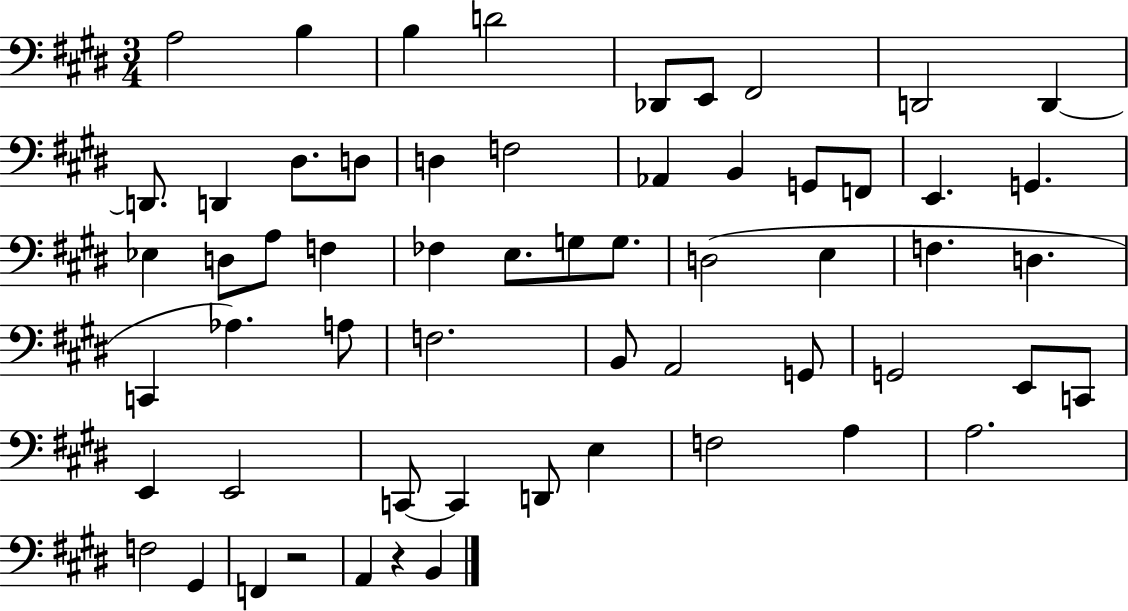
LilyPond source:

{
  \clef bass
  \numericTimeSignature
  \time 3/4
  \key e \major
  a2 b4 | b4 d'2 | des,8 e,8 fis,2 | d,2 d,4~ | \break d,8. d,4 dis8. d8 | d4 f2 | aes,4 b,4 g,8 f,8 | e,4. g,4. | \break ees4 d8 a8 f4 | fes4 e8. g8 g8. | d2( e4 | f4. d4. | \break c,4 aes4.) a8 | f2. | b,8 a,2 g,8 | g,2 e,8 c,8 | \break e,4 e,2 | c,8~ c,4 d,8 e4 | f2 a4 | a2. | \break f2 gis,4 | f,4 r2 | a,4 r4 b,4 | \bar "|."
}